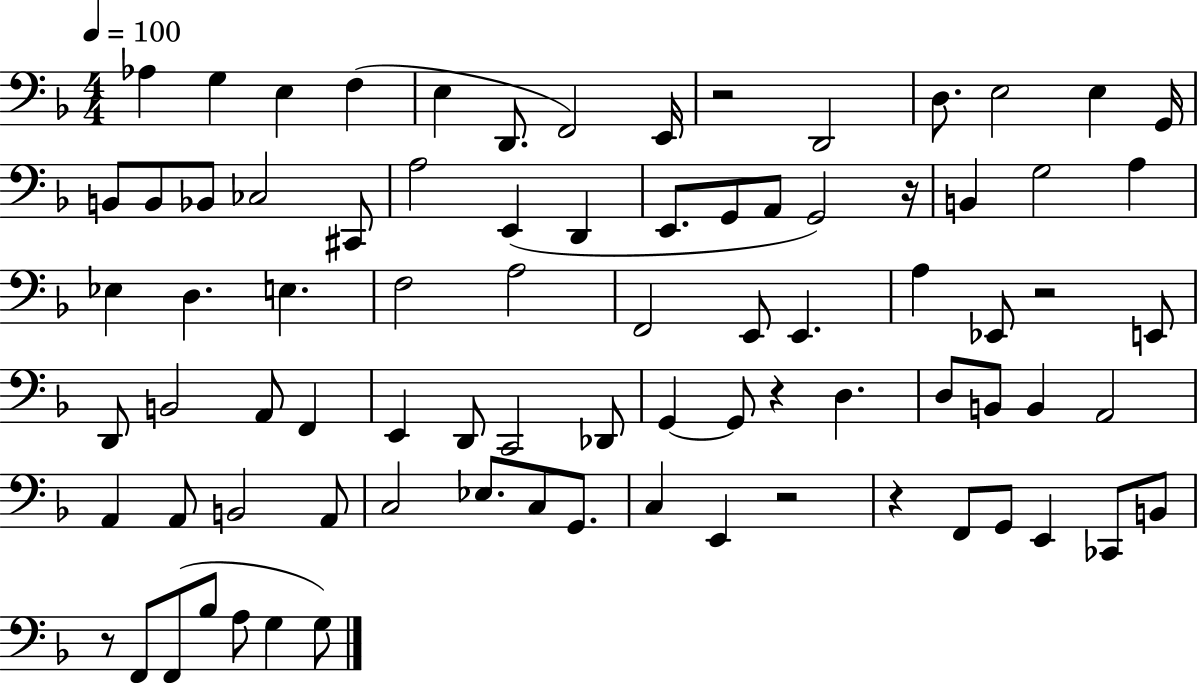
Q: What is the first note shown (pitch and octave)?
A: Ab3